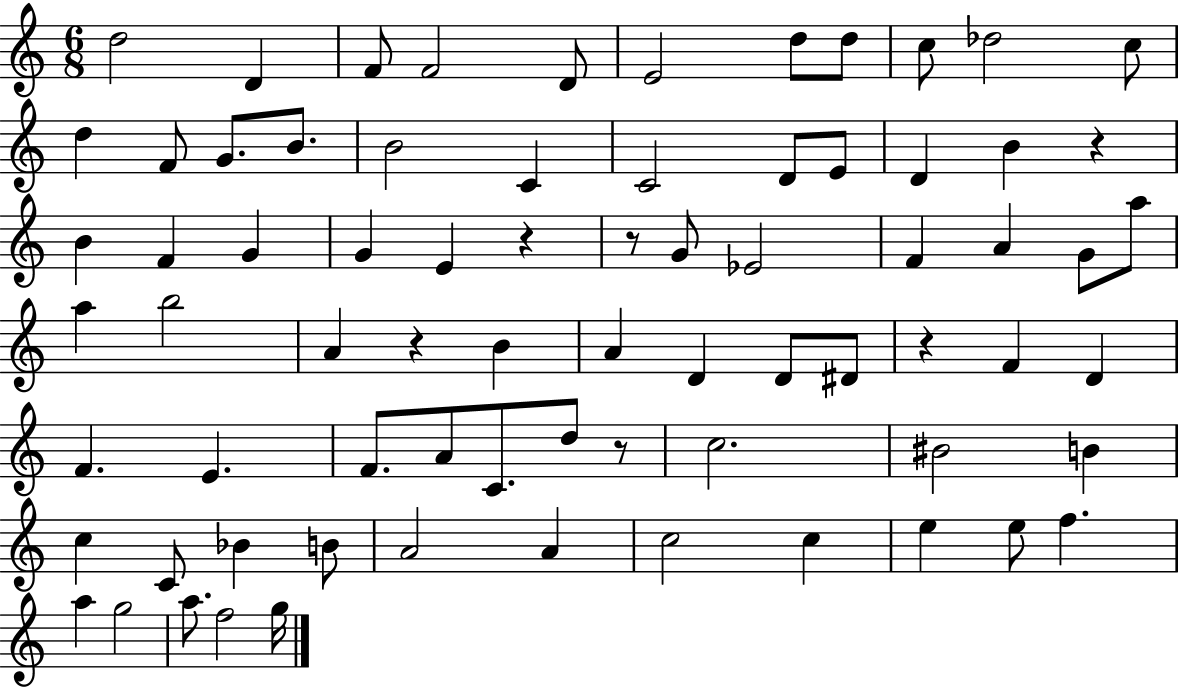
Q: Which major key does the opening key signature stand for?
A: C major